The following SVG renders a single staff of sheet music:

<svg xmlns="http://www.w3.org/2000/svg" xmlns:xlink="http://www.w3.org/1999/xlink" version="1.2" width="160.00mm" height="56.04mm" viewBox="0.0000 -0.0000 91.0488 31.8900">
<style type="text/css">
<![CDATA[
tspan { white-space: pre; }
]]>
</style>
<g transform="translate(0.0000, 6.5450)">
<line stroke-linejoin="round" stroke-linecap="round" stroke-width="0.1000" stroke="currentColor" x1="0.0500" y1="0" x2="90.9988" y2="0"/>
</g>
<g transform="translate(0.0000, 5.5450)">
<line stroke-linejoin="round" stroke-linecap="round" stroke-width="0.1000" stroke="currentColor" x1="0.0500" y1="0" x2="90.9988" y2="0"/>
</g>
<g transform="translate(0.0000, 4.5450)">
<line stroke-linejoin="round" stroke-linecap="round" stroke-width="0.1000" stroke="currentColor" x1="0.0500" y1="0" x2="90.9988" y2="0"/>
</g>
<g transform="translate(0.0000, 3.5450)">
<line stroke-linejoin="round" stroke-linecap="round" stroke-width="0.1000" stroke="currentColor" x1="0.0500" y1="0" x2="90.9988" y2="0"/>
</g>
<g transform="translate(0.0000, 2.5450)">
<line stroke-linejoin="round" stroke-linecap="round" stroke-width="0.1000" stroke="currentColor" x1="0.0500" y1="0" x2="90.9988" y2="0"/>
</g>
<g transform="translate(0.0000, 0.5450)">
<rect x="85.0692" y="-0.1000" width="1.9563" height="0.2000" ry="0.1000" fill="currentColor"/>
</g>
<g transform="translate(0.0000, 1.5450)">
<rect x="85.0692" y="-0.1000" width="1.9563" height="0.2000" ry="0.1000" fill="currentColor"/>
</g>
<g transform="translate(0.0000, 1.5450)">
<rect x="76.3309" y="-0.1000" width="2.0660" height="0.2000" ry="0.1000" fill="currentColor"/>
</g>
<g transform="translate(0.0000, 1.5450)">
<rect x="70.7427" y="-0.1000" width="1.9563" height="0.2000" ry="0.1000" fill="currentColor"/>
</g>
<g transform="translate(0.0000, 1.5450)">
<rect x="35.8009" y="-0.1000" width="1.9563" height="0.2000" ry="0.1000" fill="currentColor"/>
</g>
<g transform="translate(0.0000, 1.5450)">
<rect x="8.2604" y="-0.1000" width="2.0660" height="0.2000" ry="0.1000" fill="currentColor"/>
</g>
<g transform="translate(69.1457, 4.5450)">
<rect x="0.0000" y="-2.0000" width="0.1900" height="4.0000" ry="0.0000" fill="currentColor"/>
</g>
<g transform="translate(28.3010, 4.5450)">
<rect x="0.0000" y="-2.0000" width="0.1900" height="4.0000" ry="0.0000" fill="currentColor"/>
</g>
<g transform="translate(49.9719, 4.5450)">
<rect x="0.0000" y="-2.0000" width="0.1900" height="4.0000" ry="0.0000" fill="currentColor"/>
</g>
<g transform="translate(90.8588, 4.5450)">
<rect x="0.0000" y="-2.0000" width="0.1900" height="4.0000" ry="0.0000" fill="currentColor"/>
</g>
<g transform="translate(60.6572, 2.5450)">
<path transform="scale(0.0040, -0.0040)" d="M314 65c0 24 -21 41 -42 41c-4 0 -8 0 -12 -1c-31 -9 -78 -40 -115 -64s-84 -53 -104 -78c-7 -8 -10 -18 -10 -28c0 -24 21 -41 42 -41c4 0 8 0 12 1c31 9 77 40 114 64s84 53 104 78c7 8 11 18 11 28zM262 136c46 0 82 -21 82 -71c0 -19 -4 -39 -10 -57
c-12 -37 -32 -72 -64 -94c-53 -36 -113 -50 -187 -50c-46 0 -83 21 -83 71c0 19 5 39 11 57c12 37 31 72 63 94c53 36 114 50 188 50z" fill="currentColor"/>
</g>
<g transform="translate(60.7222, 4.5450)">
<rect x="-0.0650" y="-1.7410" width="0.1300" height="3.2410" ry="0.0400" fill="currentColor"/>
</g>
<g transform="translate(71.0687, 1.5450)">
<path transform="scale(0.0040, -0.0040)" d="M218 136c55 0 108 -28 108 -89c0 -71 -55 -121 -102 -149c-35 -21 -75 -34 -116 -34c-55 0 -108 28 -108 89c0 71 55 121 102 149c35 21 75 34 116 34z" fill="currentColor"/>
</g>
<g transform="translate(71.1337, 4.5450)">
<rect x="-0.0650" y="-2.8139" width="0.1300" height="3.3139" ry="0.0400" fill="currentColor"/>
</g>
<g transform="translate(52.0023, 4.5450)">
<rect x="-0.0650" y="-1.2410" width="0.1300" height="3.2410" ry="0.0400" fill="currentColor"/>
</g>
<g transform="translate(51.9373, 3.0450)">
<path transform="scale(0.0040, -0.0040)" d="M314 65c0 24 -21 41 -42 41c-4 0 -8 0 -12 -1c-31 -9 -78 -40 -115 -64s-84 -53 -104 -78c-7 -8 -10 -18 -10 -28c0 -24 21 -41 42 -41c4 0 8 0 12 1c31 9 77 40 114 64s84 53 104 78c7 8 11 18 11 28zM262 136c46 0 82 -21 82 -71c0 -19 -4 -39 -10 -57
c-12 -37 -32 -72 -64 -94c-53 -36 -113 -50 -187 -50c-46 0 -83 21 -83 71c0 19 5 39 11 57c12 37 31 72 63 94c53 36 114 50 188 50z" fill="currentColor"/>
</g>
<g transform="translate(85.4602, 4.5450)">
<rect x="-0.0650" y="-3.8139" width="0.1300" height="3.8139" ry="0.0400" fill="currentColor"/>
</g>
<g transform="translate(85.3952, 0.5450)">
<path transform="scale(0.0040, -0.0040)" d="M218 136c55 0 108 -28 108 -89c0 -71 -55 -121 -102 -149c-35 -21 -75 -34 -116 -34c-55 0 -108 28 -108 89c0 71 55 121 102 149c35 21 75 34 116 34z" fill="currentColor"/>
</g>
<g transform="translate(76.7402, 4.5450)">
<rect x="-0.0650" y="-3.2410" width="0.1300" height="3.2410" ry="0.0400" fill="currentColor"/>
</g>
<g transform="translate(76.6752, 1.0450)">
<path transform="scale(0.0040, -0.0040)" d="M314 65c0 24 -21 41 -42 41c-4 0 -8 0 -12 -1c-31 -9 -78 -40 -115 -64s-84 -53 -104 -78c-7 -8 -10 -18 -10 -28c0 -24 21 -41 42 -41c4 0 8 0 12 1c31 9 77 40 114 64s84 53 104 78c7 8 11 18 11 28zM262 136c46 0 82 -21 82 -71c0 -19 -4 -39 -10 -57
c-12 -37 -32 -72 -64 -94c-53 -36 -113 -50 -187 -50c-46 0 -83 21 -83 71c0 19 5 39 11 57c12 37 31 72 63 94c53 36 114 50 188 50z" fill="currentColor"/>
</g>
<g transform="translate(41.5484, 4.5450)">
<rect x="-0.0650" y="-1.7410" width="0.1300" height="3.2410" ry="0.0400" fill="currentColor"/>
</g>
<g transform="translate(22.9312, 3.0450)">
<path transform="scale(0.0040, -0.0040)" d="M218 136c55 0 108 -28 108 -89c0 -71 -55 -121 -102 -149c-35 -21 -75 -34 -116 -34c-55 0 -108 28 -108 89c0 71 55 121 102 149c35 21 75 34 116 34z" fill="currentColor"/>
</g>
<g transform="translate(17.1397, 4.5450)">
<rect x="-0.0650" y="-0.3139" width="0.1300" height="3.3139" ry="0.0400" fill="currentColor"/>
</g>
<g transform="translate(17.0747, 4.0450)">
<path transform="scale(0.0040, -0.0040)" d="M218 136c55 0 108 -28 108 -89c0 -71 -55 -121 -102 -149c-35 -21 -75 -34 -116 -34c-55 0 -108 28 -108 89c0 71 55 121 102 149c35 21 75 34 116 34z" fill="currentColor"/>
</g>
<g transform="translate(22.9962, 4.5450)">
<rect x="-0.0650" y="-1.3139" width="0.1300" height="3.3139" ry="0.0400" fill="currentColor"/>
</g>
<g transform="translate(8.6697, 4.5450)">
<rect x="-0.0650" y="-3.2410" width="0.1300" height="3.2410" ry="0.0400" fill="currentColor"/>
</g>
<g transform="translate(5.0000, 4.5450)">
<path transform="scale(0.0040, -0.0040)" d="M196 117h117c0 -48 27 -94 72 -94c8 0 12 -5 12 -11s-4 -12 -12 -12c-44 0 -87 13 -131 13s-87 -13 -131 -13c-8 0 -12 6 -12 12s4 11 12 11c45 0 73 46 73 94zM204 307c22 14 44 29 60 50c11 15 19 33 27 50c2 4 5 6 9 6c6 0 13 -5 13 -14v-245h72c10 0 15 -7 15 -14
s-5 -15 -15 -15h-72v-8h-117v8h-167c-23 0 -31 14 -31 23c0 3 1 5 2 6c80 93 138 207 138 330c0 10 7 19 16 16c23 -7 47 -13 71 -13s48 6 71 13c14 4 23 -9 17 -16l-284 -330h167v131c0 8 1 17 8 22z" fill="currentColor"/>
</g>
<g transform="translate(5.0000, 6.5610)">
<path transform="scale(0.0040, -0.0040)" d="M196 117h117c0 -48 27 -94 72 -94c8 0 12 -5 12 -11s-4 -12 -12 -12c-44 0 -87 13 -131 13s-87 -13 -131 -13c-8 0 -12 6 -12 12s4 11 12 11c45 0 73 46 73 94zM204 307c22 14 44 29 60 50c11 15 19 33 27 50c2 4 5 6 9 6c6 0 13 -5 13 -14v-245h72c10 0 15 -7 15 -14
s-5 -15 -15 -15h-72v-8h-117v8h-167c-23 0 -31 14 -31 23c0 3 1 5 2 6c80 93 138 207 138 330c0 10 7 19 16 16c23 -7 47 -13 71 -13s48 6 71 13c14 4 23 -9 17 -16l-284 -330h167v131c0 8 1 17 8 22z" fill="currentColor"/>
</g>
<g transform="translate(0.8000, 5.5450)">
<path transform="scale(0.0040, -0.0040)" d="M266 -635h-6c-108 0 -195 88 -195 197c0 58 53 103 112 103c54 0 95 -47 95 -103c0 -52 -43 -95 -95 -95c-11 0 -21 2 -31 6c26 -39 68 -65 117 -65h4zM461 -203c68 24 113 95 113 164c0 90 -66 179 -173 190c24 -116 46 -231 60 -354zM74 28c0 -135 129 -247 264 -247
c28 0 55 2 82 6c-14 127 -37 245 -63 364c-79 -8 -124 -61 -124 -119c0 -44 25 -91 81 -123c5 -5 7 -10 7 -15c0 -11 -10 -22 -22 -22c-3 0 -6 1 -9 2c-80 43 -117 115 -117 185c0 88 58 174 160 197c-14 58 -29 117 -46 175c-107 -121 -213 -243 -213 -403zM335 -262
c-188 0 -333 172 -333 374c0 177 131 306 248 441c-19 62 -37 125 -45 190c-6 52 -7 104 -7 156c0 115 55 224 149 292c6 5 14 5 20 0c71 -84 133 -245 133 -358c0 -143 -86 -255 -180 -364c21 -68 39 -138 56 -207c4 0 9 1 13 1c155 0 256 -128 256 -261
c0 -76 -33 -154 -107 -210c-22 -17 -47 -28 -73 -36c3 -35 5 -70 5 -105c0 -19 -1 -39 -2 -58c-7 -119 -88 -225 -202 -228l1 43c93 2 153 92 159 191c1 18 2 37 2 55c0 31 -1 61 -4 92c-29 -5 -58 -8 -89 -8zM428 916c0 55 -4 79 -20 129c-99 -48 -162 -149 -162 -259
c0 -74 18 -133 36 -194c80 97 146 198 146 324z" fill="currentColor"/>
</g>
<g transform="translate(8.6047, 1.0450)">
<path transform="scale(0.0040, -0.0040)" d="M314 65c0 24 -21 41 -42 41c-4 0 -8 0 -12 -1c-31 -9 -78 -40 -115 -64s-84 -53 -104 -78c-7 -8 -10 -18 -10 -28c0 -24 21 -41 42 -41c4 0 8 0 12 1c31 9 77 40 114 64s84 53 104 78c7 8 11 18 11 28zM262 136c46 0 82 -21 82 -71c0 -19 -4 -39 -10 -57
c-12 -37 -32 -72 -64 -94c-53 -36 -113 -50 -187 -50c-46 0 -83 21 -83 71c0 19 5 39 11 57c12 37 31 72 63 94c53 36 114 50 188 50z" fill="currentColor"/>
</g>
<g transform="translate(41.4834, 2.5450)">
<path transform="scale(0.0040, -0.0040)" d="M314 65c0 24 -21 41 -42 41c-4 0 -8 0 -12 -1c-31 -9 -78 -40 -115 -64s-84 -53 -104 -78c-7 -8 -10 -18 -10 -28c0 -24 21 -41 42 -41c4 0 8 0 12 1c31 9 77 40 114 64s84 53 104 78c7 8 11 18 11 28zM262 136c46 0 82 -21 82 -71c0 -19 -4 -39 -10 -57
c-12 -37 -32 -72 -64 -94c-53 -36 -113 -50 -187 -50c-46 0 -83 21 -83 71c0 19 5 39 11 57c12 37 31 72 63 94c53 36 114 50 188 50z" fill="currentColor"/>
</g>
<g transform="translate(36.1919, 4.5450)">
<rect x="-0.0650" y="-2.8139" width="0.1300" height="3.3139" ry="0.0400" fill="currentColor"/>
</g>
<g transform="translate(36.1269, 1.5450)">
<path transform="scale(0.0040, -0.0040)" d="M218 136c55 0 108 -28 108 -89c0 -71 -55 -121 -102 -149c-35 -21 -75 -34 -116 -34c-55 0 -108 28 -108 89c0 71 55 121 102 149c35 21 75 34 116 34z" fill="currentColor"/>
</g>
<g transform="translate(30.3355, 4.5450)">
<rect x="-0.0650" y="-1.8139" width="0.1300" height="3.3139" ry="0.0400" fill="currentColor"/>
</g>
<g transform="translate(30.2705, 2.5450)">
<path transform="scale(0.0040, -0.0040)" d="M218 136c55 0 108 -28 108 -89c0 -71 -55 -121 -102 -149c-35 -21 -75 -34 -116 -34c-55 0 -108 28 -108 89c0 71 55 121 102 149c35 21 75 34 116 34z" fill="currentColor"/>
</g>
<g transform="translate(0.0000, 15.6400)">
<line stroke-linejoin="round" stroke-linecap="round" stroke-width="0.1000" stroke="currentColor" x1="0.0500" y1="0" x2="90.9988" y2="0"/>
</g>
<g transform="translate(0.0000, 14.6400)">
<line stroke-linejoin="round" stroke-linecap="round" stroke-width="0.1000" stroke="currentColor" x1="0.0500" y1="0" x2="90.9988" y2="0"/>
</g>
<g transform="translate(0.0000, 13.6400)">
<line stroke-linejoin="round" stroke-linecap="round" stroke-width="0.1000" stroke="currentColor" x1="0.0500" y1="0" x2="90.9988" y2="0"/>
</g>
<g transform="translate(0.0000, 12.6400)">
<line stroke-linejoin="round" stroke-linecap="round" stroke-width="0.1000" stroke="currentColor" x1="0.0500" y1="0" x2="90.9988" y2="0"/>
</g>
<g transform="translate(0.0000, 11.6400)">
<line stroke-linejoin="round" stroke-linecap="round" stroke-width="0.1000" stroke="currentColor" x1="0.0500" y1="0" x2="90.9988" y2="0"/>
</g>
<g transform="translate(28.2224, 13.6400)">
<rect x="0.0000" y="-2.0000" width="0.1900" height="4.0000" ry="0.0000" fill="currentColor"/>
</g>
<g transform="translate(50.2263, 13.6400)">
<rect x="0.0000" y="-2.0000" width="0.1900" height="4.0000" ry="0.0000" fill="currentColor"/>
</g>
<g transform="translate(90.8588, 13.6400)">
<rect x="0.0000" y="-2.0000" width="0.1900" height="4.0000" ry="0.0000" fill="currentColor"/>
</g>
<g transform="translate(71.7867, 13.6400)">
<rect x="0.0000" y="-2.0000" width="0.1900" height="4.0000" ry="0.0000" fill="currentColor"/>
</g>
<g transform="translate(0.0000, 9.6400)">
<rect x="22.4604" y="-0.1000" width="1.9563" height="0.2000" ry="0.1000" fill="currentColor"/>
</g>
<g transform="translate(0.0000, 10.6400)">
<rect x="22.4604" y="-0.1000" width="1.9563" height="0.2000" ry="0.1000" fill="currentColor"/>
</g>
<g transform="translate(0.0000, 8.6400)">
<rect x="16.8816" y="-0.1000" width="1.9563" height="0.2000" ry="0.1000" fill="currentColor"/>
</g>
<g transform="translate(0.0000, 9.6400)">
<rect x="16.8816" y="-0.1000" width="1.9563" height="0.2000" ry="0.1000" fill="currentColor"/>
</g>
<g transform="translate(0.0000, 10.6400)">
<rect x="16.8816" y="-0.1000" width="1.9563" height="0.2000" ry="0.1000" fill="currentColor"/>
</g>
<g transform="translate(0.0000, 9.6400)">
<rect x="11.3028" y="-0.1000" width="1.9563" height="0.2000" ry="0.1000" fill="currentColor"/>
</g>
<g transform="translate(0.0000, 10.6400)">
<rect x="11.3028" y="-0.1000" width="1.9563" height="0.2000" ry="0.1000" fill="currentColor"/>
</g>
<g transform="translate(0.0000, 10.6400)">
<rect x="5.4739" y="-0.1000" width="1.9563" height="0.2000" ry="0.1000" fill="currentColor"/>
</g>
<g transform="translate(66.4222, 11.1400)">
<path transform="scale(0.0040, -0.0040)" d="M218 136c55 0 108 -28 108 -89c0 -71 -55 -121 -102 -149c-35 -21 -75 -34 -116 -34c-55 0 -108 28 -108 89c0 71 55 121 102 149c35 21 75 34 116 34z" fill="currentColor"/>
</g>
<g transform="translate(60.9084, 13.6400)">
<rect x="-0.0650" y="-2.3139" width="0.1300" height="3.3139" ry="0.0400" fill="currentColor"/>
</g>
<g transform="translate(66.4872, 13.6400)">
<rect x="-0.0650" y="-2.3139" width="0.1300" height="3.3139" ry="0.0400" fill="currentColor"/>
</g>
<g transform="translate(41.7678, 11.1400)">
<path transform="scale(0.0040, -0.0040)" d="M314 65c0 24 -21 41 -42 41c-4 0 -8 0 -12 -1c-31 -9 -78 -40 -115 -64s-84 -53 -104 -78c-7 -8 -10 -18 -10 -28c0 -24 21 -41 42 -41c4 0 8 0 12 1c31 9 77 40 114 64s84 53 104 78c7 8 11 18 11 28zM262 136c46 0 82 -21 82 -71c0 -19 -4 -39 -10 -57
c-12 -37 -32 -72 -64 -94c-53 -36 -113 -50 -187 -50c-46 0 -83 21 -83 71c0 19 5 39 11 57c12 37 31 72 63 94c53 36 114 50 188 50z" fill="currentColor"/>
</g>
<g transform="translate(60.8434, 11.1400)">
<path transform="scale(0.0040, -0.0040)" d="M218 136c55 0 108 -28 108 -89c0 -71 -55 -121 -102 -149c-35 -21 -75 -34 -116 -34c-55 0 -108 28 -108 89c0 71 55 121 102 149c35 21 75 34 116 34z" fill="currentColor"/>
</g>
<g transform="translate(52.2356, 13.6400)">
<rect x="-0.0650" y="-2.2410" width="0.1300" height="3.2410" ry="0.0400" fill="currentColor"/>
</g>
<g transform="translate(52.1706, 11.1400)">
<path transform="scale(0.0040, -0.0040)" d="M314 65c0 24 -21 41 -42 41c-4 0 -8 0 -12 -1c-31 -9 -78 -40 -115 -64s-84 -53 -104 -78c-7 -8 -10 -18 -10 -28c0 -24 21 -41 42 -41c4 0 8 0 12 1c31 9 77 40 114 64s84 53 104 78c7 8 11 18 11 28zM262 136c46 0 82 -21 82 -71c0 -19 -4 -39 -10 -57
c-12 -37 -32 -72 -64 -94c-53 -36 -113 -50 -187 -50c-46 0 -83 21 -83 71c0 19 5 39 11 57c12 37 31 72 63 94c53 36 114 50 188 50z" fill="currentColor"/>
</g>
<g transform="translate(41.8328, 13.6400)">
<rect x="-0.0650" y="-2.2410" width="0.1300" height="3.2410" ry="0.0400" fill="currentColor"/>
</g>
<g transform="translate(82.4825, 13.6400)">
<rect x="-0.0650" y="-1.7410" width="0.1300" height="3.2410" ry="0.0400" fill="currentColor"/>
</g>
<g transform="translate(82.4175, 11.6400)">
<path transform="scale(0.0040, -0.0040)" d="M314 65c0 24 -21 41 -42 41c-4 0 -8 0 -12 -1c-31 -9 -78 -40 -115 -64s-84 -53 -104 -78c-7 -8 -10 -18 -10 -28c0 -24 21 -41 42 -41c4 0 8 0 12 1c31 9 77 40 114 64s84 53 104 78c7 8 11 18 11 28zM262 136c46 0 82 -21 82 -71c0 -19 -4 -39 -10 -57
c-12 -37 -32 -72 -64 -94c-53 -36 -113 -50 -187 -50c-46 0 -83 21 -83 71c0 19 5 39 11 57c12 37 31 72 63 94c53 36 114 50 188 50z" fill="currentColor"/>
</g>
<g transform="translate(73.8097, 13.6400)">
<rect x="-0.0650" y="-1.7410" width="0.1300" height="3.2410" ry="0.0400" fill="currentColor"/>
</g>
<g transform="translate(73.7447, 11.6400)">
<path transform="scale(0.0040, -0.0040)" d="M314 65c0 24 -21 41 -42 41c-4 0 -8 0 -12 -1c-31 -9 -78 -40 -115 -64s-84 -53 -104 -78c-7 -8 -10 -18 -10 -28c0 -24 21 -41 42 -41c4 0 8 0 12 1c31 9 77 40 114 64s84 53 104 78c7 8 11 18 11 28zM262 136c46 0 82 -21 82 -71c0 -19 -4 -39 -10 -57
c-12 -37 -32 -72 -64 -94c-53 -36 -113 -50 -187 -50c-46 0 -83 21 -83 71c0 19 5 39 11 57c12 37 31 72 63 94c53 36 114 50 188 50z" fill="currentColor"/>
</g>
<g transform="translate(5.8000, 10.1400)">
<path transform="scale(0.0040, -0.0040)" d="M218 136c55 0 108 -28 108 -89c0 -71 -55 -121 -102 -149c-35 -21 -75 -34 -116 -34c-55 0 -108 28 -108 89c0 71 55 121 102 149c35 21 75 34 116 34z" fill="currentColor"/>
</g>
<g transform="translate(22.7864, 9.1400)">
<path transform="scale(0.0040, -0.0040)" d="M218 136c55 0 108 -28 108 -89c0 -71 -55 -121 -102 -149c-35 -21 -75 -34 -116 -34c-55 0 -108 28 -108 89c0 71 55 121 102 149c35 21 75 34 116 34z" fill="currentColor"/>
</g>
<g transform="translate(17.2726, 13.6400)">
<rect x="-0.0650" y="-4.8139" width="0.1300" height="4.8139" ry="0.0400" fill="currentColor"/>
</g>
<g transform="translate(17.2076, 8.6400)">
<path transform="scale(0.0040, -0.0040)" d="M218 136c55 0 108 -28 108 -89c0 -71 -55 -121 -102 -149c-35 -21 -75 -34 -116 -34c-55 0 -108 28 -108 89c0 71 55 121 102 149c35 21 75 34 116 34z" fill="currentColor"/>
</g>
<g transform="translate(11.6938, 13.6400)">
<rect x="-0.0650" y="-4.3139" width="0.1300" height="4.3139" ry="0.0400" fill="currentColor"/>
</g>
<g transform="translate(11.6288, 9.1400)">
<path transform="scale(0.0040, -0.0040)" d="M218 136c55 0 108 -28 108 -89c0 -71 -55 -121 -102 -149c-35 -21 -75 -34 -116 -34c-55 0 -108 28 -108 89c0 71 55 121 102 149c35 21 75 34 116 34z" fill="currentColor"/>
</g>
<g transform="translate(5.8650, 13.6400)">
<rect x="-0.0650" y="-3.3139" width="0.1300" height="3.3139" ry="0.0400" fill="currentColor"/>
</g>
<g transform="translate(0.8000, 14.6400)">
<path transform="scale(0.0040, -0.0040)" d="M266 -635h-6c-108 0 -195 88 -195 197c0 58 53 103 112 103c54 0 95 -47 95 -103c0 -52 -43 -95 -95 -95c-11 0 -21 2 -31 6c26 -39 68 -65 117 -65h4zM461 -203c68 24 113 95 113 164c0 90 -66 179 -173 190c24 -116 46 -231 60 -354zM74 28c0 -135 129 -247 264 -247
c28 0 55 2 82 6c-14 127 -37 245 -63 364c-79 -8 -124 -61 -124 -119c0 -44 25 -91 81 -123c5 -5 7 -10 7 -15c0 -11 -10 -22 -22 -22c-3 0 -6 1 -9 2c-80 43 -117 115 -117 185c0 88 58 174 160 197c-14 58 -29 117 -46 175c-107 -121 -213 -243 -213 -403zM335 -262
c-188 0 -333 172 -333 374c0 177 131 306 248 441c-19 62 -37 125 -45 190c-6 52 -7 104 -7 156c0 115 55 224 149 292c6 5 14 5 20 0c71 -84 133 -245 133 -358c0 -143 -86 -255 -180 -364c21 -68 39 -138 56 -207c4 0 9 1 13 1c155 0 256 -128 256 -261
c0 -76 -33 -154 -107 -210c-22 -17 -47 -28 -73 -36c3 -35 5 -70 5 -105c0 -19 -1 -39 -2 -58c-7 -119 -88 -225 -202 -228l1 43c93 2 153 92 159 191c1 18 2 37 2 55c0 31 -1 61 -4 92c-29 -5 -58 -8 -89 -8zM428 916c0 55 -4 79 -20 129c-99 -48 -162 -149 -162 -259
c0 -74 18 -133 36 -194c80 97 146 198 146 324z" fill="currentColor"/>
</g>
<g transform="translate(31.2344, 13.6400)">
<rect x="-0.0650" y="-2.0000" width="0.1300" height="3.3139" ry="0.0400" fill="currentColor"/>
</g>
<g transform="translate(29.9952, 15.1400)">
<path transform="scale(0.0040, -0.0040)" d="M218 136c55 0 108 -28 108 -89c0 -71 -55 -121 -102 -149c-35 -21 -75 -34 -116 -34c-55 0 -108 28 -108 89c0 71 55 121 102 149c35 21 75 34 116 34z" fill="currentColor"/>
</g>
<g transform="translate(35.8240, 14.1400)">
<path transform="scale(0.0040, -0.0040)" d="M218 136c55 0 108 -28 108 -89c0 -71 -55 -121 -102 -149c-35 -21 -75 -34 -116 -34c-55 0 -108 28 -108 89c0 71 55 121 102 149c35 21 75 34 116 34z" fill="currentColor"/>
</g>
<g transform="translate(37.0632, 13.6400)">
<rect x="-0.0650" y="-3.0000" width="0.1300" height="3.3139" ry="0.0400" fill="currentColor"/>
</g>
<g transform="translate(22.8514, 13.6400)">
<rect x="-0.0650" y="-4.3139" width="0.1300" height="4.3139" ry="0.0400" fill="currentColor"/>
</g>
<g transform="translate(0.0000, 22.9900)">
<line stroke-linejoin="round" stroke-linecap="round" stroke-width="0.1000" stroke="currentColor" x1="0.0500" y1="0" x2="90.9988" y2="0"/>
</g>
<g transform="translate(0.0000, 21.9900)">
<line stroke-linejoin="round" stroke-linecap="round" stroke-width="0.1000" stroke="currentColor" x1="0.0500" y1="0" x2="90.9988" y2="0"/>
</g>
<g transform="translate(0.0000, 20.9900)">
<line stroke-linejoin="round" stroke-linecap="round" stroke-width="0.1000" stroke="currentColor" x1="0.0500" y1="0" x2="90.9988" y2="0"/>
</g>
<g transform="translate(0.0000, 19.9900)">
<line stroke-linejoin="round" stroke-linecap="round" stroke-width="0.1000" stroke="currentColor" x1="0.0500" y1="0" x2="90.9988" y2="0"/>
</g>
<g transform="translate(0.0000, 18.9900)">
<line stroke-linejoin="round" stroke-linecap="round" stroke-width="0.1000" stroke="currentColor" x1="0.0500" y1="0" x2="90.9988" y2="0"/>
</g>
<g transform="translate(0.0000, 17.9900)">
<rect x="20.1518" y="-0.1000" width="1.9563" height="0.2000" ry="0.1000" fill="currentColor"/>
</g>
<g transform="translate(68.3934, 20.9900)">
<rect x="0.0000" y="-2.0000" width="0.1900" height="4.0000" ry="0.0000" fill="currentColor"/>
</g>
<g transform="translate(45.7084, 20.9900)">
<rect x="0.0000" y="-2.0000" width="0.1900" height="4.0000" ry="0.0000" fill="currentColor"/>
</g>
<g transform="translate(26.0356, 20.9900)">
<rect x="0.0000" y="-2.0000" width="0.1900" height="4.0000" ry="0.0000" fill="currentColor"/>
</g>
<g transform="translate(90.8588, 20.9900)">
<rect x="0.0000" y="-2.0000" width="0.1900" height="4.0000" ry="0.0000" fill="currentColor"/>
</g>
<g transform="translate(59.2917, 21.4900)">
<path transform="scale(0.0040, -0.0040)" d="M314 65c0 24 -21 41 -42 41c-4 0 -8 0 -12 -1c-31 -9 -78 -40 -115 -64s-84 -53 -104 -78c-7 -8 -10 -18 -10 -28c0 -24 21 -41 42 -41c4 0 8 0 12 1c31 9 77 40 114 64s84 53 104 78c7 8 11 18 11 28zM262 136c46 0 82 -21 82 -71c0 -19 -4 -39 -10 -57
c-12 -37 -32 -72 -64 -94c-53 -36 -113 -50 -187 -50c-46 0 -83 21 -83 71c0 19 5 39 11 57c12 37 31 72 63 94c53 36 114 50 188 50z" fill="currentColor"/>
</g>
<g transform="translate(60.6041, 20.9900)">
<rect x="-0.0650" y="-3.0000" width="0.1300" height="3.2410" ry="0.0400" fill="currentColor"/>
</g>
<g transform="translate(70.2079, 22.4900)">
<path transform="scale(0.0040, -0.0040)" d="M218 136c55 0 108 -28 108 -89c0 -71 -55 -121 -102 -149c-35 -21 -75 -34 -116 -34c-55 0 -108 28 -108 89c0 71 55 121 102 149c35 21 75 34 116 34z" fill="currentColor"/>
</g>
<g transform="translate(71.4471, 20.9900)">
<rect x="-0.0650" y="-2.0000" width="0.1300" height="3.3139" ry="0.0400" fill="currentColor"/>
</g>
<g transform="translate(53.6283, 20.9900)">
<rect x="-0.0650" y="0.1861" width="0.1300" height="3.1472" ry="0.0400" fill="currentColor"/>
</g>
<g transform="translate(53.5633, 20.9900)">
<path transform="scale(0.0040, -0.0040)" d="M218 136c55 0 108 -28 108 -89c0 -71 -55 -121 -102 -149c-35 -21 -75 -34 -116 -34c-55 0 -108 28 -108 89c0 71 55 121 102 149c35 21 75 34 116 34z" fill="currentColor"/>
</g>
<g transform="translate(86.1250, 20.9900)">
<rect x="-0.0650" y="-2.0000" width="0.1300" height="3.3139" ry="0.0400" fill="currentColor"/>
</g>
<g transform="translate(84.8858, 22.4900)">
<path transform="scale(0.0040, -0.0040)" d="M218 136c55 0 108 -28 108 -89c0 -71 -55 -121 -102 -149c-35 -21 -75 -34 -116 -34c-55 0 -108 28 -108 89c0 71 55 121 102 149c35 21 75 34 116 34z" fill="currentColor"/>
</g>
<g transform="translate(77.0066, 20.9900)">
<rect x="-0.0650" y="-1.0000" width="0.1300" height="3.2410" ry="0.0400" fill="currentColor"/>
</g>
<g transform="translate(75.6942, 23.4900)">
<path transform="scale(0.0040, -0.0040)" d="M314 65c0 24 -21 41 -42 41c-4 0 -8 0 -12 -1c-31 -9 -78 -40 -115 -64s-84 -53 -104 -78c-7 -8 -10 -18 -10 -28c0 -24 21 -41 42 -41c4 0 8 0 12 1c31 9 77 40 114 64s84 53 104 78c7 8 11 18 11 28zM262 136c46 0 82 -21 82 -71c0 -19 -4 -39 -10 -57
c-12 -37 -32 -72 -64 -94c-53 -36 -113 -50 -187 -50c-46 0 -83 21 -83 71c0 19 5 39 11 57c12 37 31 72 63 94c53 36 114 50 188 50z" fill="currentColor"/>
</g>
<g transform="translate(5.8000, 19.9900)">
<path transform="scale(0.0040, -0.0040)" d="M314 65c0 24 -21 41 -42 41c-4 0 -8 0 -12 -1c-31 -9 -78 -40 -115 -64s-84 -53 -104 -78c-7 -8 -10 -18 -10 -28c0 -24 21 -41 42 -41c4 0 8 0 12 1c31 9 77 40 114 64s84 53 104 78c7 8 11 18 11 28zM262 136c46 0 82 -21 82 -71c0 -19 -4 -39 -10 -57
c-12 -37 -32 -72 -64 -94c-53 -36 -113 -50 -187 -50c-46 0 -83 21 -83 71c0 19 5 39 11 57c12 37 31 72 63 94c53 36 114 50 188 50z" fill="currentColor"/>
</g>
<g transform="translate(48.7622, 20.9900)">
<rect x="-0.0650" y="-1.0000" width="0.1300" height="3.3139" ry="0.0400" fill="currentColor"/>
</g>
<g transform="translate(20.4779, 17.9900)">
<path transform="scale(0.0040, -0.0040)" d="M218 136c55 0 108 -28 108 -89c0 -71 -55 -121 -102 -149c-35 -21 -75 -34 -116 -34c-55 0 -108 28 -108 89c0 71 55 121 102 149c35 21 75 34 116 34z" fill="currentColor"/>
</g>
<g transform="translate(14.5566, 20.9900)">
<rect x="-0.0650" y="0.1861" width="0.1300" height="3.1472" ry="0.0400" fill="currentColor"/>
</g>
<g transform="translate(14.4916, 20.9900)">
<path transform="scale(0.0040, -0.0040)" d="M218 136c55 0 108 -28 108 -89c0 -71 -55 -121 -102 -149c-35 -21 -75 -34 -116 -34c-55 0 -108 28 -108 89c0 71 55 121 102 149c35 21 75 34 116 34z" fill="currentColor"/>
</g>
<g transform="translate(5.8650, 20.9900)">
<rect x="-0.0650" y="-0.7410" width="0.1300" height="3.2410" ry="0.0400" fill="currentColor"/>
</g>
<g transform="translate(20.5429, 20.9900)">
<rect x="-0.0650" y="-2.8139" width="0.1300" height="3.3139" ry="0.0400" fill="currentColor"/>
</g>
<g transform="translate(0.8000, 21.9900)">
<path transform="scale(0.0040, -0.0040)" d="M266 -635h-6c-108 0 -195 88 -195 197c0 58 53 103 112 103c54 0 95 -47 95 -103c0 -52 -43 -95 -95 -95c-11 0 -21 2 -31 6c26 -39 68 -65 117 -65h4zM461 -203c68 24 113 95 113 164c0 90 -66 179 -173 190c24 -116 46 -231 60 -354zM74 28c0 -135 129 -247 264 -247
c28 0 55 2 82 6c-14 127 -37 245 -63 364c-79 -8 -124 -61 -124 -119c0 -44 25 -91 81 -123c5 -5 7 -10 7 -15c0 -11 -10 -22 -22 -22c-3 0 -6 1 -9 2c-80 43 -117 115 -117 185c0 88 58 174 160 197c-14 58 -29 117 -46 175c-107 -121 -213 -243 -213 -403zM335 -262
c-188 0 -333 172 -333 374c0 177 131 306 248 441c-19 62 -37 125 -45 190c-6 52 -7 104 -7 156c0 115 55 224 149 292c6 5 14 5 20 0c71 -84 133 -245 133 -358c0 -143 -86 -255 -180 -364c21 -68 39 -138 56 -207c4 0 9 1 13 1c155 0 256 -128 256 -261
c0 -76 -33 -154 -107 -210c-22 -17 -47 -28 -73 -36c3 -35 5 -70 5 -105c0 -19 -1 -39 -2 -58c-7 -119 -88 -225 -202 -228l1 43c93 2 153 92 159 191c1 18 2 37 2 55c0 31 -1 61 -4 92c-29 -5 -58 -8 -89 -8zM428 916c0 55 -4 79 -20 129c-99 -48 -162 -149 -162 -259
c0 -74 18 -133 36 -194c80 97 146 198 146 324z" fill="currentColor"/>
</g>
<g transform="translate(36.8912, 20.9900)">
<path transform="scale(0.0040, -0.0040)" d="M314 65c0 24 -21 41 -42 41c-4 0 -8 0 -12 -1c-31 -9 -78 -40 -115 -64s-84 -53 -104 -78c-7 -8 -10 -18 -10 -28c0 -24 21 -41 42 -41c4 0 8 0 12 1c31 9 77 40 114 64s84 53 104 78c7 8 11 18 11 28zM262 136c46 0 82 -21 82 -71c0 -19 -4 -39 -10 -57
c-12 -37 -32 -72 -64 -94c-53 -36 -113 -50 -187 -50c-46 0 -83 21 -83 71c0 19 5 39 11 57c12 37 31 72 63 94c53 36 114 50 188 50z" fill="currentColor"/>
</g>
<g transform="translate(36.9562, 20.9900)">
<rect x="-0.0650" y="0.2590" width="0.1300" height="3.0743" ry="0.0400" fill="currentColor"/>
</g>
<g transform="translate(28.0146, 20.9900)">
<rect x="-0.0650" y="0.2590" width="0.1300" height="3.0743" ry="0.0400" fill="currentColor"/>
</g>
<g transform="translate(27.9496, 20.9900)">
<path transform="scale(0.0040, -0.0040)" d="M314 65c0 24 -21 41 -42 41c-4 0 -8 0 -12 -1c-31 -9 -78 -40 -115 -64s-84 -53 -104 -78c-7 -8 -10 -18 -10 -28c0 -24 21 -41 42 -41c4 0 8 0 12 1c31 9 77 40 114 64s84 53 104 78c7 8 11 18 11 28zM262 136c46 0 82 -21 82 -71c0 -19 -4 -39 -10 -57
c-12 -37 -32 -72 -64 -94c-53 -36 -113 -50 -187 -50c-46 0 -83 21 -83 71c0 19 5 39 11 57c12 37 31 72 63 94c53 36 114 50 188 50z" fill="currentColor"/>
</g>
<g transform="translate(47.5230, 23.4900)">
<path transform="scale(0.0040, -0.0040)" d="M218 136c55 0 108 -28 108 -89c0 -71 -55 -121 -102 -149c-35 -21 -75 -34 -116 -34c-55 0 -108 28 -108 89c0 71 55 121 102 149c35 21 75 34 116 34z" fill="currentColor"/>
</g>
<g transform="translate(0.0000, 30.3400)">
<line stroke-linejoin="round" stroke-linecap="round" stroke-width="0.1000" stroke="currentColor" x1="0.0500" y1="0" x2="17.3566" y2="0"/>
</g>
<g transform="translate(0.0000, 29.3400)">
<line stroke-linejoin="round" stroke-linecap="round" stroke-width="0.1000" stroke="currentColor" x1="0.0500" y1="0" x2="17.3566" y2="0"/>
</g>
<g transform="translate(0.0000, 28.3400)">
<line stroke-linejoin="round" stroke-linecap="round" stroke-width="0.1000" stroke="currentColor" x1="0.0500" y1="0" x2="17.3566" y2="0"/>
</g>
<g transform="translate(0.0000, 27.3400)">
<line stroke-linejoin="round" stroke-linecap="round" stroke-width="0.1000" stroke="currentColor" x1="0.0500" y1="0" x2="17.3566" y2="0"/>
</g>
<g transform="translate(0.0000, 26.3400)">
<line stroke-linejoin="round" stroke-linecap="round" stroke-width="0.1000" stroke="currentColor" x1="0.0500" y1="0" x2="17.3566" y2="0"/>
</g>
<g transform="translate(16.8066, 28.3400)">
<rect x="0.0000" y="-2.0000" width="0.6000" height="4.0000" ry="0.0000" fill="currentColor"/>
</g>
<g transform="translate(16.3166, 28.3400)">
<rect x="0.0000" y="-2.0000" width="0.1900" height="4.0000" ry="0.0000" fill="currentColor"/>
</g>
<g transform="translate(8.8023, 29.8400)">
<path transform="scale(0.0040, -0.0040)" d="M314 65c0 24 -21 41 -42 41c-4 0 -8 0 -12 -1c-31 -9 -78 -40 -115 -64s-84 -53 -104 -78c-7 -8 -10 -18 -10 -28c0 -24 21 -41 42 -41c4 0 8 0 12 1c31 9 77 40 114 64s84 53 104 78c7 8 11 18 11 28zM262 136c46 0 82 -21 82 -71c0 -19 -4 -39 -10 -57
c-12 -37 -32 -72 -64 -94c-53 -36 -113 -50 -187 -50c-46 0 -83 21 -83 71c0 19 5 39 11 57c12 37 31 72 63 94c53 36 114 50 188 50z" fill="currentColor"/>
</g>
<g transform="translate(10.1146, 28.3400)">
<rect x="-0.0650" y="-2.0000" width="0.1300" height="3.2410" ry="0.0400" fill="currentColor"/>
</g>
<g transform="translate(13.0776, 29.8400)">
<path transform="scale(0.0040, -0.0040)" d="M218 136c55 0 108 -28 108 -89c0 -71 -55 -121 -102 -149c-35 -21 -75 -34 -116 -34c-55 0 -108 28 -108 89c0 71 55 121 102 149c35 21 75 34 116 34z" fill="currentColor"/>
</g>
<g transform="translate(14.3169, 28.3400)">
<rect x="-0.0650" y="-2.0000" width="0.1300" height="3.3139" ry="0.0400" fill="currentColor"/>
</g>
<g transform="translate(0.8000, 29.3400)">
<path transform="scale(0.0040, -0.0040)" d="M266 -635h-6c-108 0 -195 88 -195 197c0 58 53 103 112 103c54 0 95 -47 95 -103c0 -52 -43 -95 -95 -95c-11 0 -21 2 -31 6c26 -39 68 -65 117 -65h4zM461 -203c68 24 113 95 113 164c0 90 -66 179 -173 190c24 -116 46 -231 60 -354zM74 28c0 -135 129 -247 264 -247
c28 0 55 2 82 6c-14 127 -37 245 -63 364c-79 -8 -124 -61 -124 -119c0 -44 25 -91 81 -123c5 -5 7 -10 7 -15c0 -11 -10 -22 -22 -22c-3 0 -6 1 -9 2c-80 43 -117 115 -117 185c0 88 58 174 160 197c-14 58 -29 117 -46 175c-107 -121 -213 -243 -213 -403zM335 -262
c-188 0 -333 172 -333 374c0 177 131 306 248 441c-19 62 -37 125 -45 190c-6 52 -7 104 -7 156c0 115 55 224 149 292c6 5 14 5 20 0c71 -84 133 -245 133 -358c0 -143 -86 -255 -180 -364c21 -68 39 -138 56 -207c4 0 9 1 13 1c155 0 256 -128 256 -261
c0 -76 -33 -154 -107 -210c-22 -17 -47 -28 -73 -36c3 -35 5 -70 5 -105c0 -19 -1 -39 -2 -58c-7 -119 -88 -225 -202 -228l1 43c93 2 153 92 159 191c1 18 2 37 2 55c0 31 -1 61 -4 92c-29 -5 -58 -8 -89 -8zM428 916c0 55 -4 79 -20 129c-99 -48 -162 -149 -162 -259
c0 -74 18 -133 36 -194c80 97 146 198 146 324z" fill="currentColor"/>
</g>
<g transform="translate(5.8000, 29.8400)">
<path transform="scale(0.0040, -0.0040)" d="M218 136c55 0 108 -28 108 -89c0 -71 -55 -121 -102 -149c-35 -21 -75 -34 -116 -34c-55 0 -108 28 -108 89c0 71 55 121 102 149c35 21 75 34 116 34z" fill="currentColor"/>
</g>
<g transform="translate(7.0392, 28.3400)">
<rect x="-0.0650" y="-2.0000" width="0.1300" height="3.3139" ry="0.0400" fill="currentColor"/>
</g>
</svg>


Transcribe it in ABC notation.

X:1
T:
M:4/4
L:1/8
K:C
b4 c2 e2 | f2 a2 f4 | e4 f4 | a2 b4 c'2 |
b2 d'2 e'2 d'2 | F2 A2 g4 | g4 g2 g2 | f4 f4 |
d4 B2 a2 | B4 B4 | D2 B2 A4 | F2 D4 F2 |
F2 F4 F2 |]